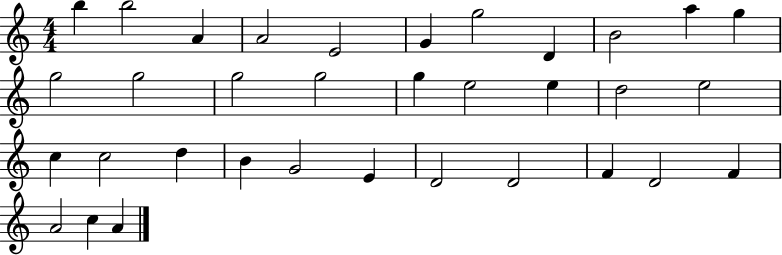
X:1
T:
M:4/4
L:1/8
K:C
b2 b4 A2 | A4 E4 | G2 g4 D2 | B4 a2 g2 |
g4 g4 | g4 g4 | g2 e4 e2 | d4 e4 |
c2 c4 d2 | B2 G4 E2 | D4 D4 | F2 D4 F2 |
A4 c2 A2 |]